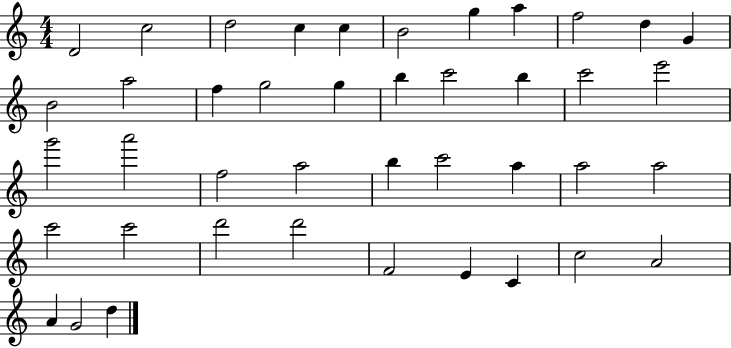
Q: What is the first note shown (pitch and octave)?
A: D4